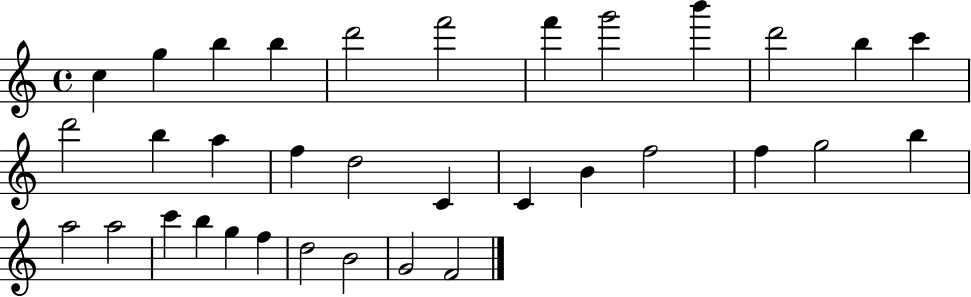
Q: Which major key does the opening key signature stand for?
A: C major